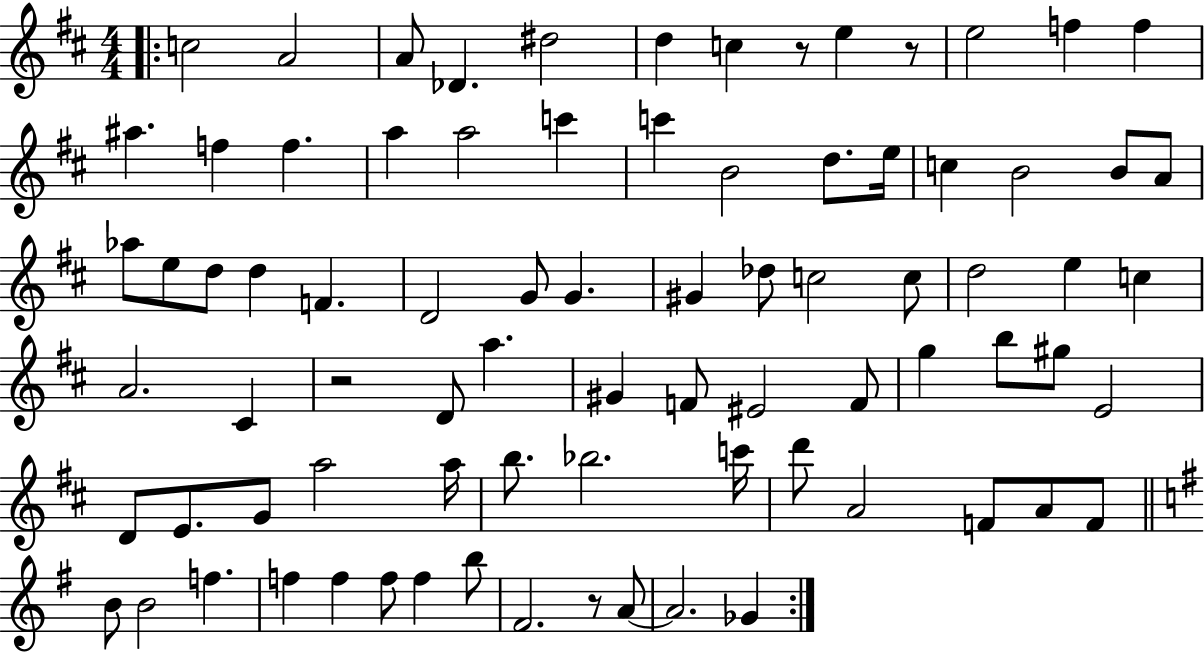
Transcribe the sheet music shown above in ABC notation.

X:1
T:
M:4/4
L:1/8
K:D
|: =c4 A4 | A _D3 ^d4 | d2 =c2 z e2 z | e4 =f2 =f2 |
^a3 =f2 =f3 | a2 a4 =c'2 | =c'2 B4 d3/2 e/2 | =c2 B4 B A |
_a e d d2 =F3 | D4 G G3 | ^G2 _d =c4 =c | d4 e2 =c2 |
A6 C2 | z4 D a3 | ^G2 =F ^E4 =F | g2 b ^g E4 |
D E3/2 G a4 a/2 | b3/2 _b6 =c'/2 | d' A4 =F A =F ||
K:Em
B B4 =f3 | =f2 =f2 =f =f2 b | F6 z A- | A6 _G2 :|